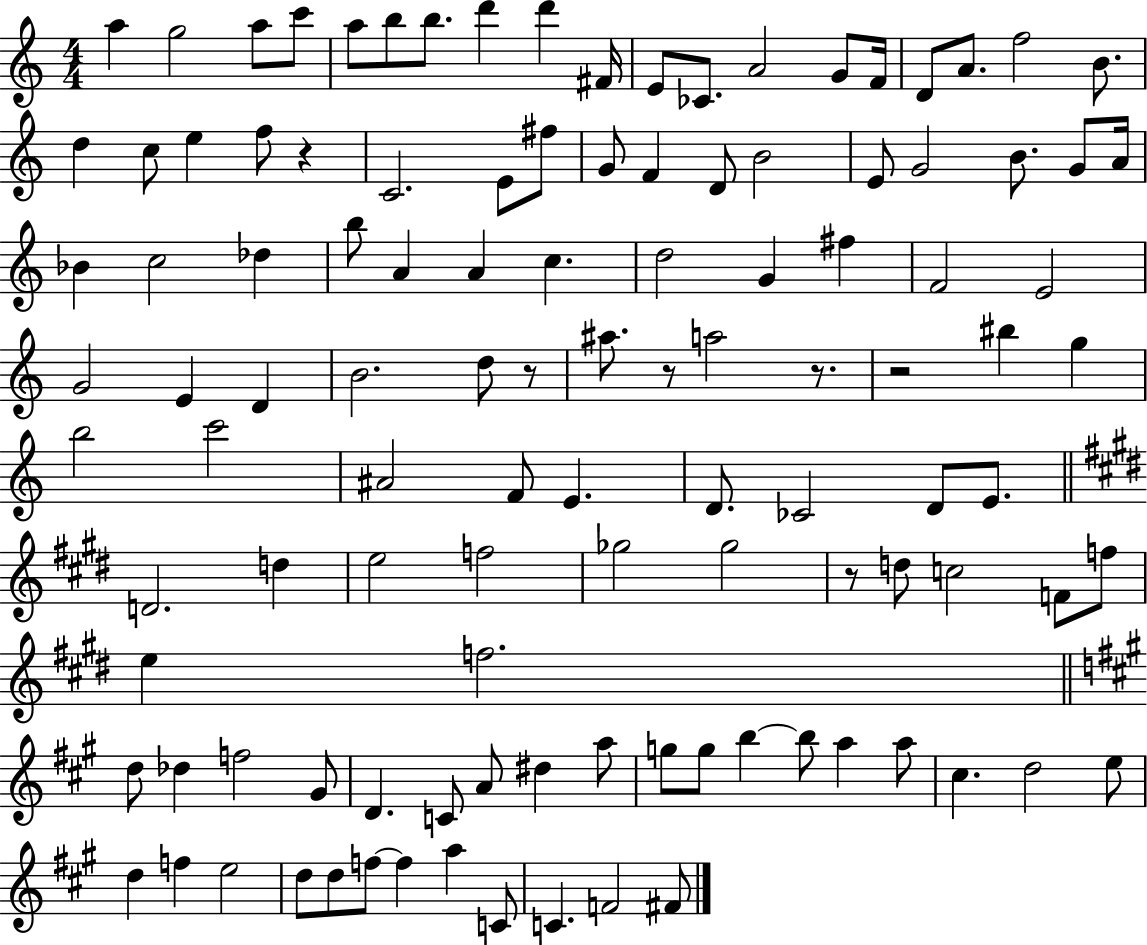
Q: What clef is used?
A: treble